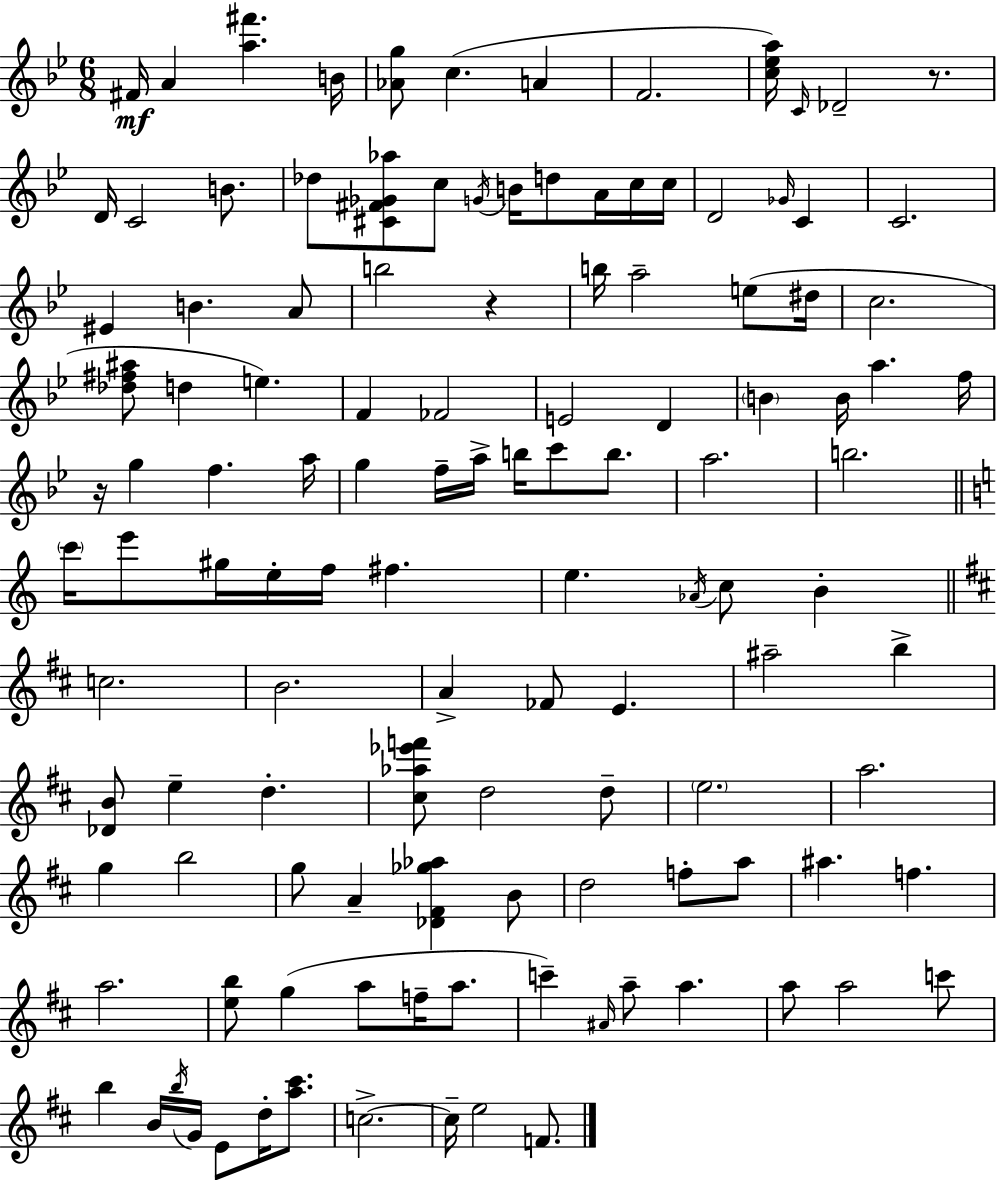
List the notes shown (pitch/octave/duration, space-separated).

F#4/s A4/q [A5,F#6]/q. B4/s [Ab4,G5]/e C5/q. A4/q F4/h. [C5,Eb5,A5]/s {C4/s} Db4/h R/e. D4/s C4/h B4/e. Db5/e [C#4,F#4,Gb4,Ab5]/e C5/e {G4/s} B4/s D5/e A4/s C5/s C5/s D4/h {Gb4/s} C4/q C4/h. E#4/q B4/q. A4/e B5/h R/q B5/s A5/h E5/e D#5/s C5/h. [Db5,F#5,A#5]/e D5/q E5/q. F4/q Fb4/h E4/h D4/q B4/q B4/s A5/q. F5/s R/s G5/q F5/q. A5/s G5/q F5/s A5/s B5/s C6/e B5/e. A5/h. B5/h. C6/s E6/e G#5/s E5/s F5/s F#5/q. E5/q. {Ab4/s} C5/e B4/q C5/h. B4/h. A4/q Fb4/e E4/q. A#5/h B5/q [Db4,B4]/e E5/q D5/q. [C#5,Ab5,Eb6,F6]/e D5/h D5/e E5/h. A5/h. G5/q B5/h G5/e A4/q [Db4,F#4,Gb5,Ab5]/q B4/e D5/h F5/e A5/e A#5/q. F5/q. A5/h. [E5,B5]/e G5/q A5/e F5/s A5/e. C6/q {A#4/s} A5/e A5/q. A5/e A5/h C6/e B5/q B4/s {B5/s} G4/s E4/e D5/s [A5,C#6]/e. C5/h. C5/s E5/h F4/e.